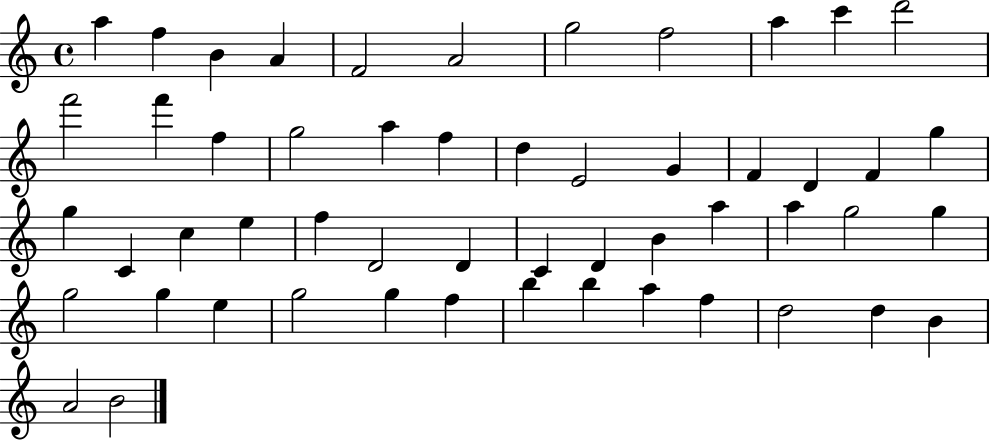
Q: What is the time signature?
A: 4/4